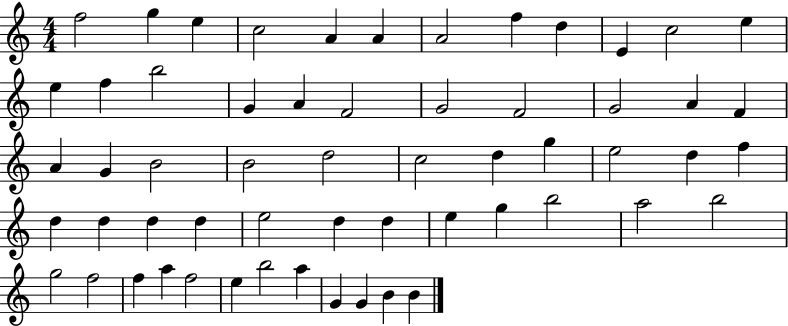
F5/h G5/q E5/q C5/h A4/q A4/q A4/h F5/q D5/q E4/q C5/h E5/q E5/q F5/q B5/h G4/q A4/q F4/h G4/h F4/h G4/h A4/q F4/q A4/q G4/q B4/h B4/h D5/h C5/h D5/q G5/q E5/h D5/q F5/q D5/q D5/q D5/q D5/q E5/h D5/q D5/q E5/q G5/q B5/h A5/h B5/h G5/h F5/h F5/q A5/q F5/h E5/q B5/h A5/q G4/q G4/q B4/q B4/q